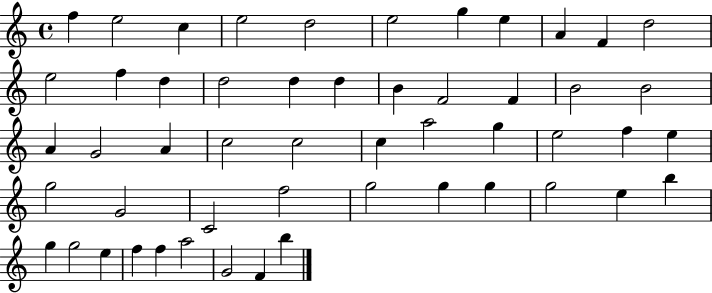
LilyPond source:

{
  \clef treble
  \time 4/4
  \defaultTimeSignature
  \key c \major
  f''4 e''2 c''4 | e''2 d''2 | e''2 g''4 e''4 | a'4 f'4 d''2 | \break e''2 f''4 d''4 | d''2 d''4 d''4 | b'4 f'2 f'4 | b'2 b'2 | \break a'4 g'2 a'4 | c''2 c''2 | c''4 a''2 g''4 | e''2 f''4 e''4 | \break g''2 g'2 | c'2 f''2 | g''2 g''4 g''4 | g''2 e''4 b''4 | \break g''4 g''2 e''4 | f''4 f''4 a''2 | g'2 f'4 b''4 | \bar "|."
}